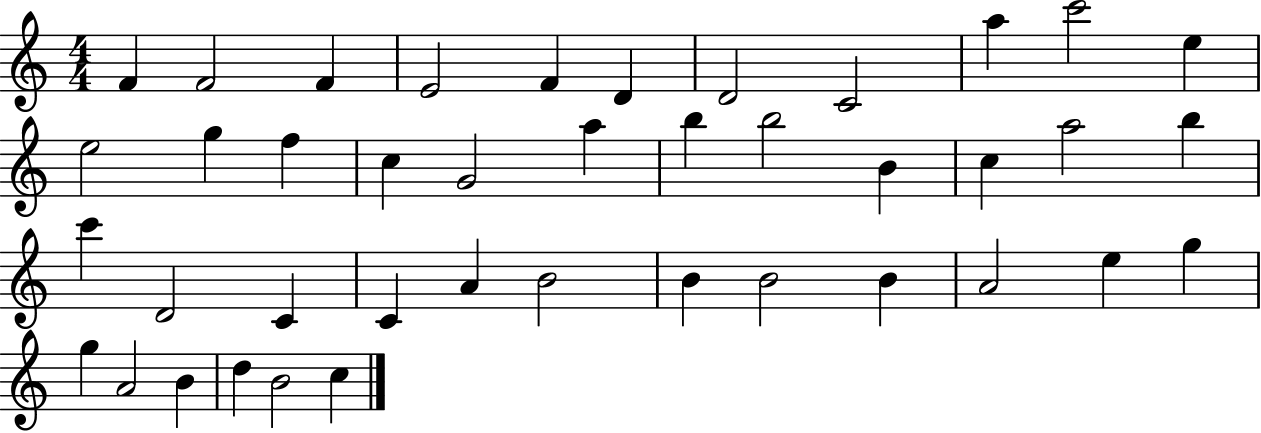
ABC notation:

X:1
T:
M:4/4
L:1/8
K:C
F2 F4 F2 | E4 F2 D2 | D4 C4 | a2 c'4 e2 |
e4 g2 f2 | c2 G4 a2 | b2 b4 B2 | c2 a4 b2 |
c'2 D4 C2 | C2 A2 B4 | B2 B4 B2 | A4 e2 g2 |
g2 A4 B2 | d2 B4 c2 |]